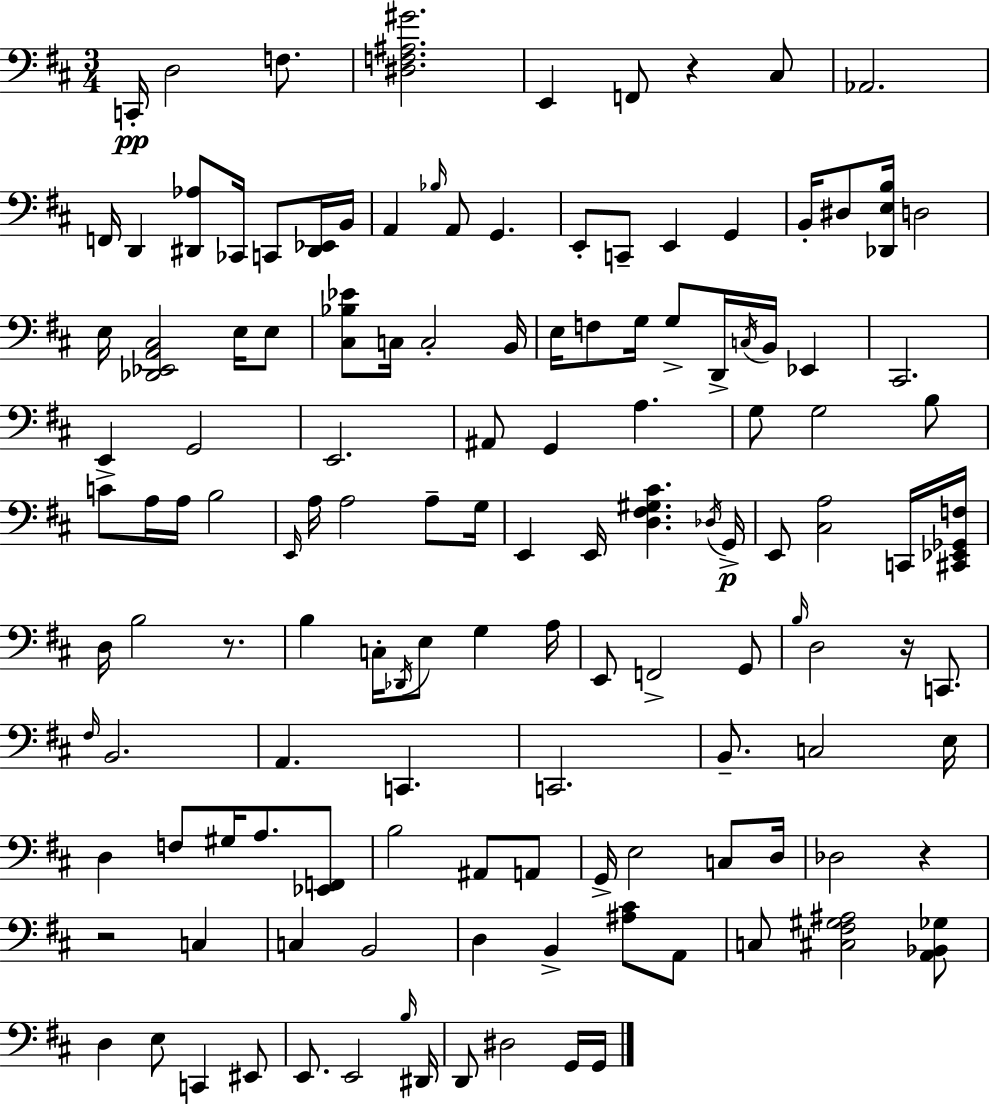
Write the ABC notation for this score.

X:1
T:
M:3/4
L:1/8
K:D clef=bass
!pp!.=C,,/2 D,4 =F,3/2 | [^D,=F,^A,^G]6 | E,,2 =F,, z2 C, | _A,,6 |
=F,,/2 D,,2 [^D,,_A,] _C,,/2 =C,, [^D,,_E,,]/2 B,,/2 | A,,2 {_B,/2} A,, G,,3 | .E,, !tenuto!=C,, E,,2 G,,2 | .B,,/2 ^D, [_D,,E,B,]/2 =D,4 |
E,/2 [_D,,_E,,A,,C,]4 =E,/2 =E, | [C,_B,_E] =C,/2 .=C,4 =B,,/2 | E,/2 =F, G,/2 !accent!G, !accent!D,,/2 {/=C,/2} B,,/2 _E,,2 | C,,6 |
E,,2 G,,4 | E,,6 | ^A,, G,,2 =A,3 | G, G,4 B, |
!accent!=C A,/2 A,/2 B,4 | {E,,/2} A,/2 A,4 !tenuto!A, G,/2 | E,,2 E,,/2 [D,F,^G,C]3 {/_D,/2} !p!!accent!=G,,/2 | E,, [C,A,]4 =C,,/2 [^C,,_E,,_G,,=F,]/2 |
D,/2 B,4 z3/2 | B,2 .=C,/2 {/_D,,/2} E, G,2 A,/2 | E,, !accent!=F,,4 G,, | {B,/2} D,4 z/2 =C,,3/2 |
{F,/2} B,,6 | A,,3 =C,,3 | =C,,6 | !tenuto!B,,3/2 =C,4 E,/2 |
D,2 =F, ^G,/2 A,3/2 [_E,,=F,,] | B,4 ^A,, =A,, | !accent!G,,/2 E,4 =C, D,/2 | _D,4 z2 |
z4 =C,2 | =C,2 B,,4 | D,2 !accent!B,,2 [^A,C] =A,, | =C, [^C,F,^G,^A,]4 [=A,,_B,,_G,] |
D,2 E, =C,,2 ^E,, | E,,3/2 E,,4 {B,/2} ^D,,/2 | D,, ^D,4 G,,/2 G,,/2 |]